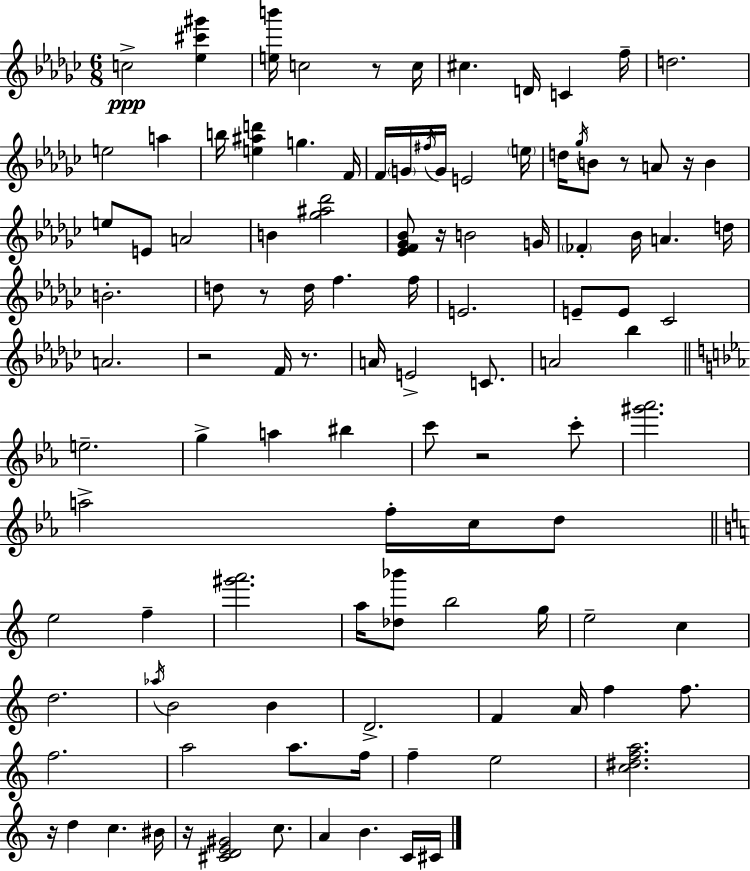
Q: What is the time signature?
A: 6/8